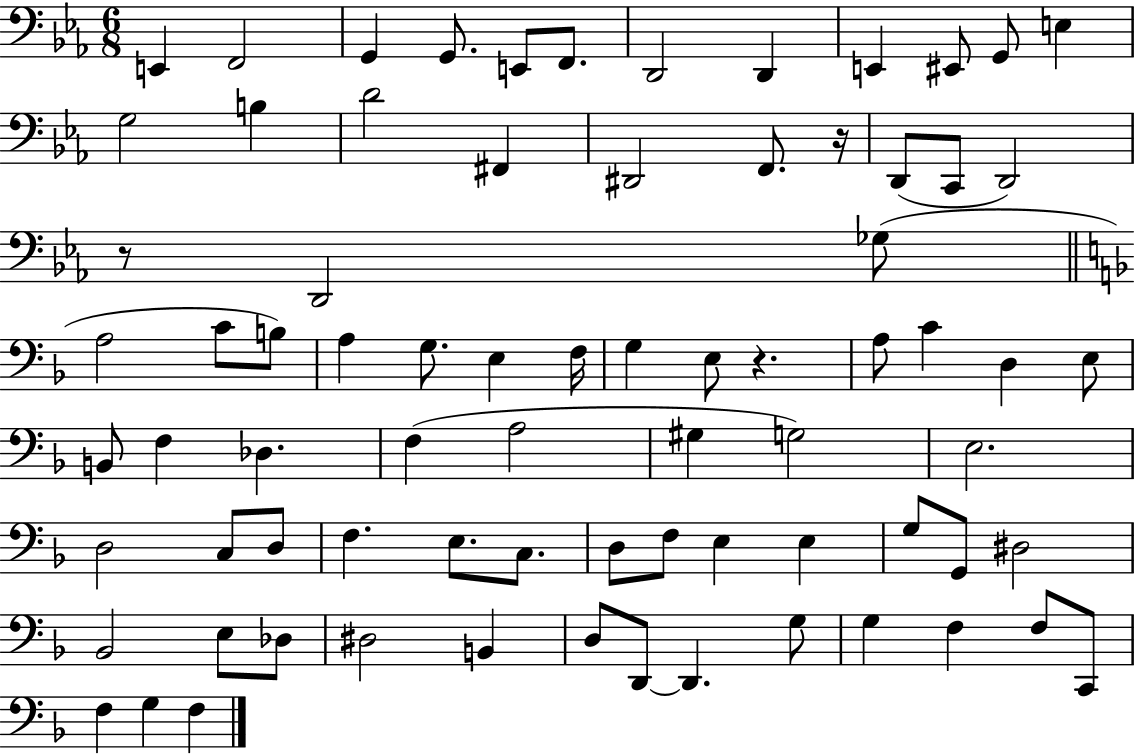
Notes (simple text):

E2/q F2/h G2/q G2/e. E2/e F2/e. D2/h D2/q E2/q E#2/e G2/e E3/q G3/h B3/q D4/h F#2/q D#2/h F2/e. R/s D2/e C2/e D2/h R/e D2/h Gb3/e A3/h C4/e B3/e A3/q G3/e. E3/q F3/s G3/q E3/e R/q. A3/e C4/q D3/q E3/e B2/e F3/q Db3/q. F3/q A3/h G#3/q G3/h E3/h. D3/h C3/e D3/e F3/q. E3/e. C3/e. D3/e F3/e E3/q E3/q G3/e G2/e D#3/h Bb2/h E3/e Db3/e D#3/h B2/q D3/e D2/e D2/q. G3/e G3/q F3/q F3/e C2/e F3/q G3/q F3/q